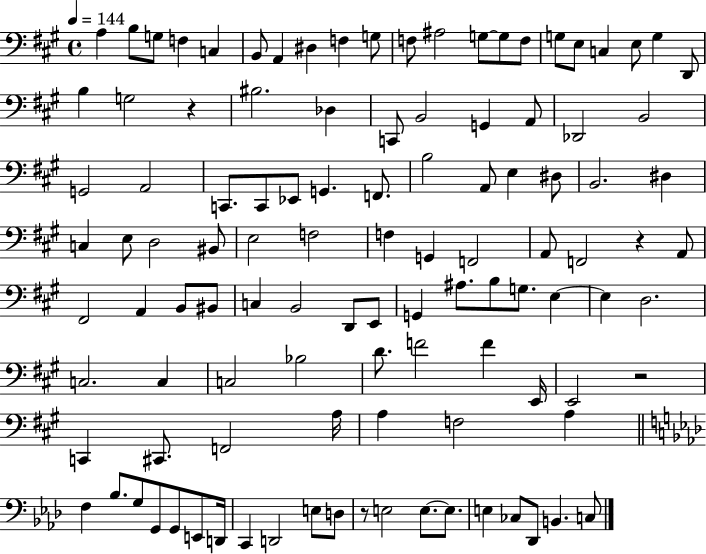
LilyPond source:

{
  \clef bass
  \time 4/4
  \defaultTimeSignature
  \key a \major
  \tempo 4 = 144
  a4 b8 g8 f4 c4 | b,8 a,4 dis4 f4 g8 | f8 ais2 g8~ g8 f8 | g8 e8 c4 e8 g4 d,8 | \break b4 g2 r4 | bis2. des4 | c,8 b,2 g,4 a,8 | des,2 b,2 | \break g,2 a,2 | c,8. c,8 ees,8 g,4. f,8. | b2 a,8 e4 dis8 | b,2. dis4 | \break c4 e8 d2 bis,8 | e2 f2 | f4 g,4 f,2 | a,8 f,2 r4 a,8 | \break fis,2 a,4 b,8 bis,8 | c4 b,2 d,8 e,8 | g,4 ais8. b8 g8. e4~ | e4 d2. | \break c2. c4 | c2 bes2 | d'8. f'2 f'4 e,16 | e,2 r2 | \break c,4 cis,8. f,2 a16 | a4 f2 a4 | \bar "||" \break \key aes \major f4 bes8. g8 g,8 g,8 e,8 d,16 | c,4 d,2 e8 d8 | r8 e2 e8.~ e8. | e4 ces8 des,8 b,4. c8 | \break \bar "|."
}